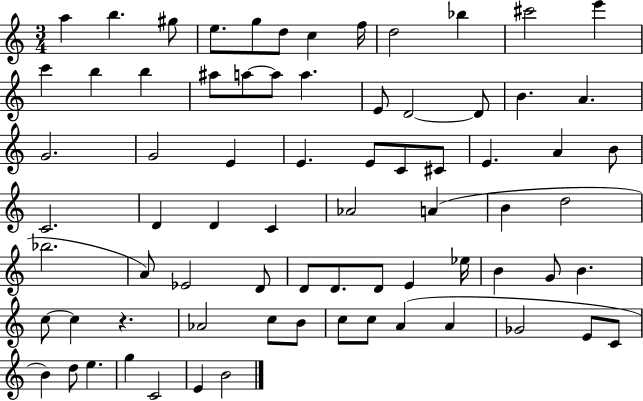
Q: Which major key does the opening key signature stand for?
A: C major